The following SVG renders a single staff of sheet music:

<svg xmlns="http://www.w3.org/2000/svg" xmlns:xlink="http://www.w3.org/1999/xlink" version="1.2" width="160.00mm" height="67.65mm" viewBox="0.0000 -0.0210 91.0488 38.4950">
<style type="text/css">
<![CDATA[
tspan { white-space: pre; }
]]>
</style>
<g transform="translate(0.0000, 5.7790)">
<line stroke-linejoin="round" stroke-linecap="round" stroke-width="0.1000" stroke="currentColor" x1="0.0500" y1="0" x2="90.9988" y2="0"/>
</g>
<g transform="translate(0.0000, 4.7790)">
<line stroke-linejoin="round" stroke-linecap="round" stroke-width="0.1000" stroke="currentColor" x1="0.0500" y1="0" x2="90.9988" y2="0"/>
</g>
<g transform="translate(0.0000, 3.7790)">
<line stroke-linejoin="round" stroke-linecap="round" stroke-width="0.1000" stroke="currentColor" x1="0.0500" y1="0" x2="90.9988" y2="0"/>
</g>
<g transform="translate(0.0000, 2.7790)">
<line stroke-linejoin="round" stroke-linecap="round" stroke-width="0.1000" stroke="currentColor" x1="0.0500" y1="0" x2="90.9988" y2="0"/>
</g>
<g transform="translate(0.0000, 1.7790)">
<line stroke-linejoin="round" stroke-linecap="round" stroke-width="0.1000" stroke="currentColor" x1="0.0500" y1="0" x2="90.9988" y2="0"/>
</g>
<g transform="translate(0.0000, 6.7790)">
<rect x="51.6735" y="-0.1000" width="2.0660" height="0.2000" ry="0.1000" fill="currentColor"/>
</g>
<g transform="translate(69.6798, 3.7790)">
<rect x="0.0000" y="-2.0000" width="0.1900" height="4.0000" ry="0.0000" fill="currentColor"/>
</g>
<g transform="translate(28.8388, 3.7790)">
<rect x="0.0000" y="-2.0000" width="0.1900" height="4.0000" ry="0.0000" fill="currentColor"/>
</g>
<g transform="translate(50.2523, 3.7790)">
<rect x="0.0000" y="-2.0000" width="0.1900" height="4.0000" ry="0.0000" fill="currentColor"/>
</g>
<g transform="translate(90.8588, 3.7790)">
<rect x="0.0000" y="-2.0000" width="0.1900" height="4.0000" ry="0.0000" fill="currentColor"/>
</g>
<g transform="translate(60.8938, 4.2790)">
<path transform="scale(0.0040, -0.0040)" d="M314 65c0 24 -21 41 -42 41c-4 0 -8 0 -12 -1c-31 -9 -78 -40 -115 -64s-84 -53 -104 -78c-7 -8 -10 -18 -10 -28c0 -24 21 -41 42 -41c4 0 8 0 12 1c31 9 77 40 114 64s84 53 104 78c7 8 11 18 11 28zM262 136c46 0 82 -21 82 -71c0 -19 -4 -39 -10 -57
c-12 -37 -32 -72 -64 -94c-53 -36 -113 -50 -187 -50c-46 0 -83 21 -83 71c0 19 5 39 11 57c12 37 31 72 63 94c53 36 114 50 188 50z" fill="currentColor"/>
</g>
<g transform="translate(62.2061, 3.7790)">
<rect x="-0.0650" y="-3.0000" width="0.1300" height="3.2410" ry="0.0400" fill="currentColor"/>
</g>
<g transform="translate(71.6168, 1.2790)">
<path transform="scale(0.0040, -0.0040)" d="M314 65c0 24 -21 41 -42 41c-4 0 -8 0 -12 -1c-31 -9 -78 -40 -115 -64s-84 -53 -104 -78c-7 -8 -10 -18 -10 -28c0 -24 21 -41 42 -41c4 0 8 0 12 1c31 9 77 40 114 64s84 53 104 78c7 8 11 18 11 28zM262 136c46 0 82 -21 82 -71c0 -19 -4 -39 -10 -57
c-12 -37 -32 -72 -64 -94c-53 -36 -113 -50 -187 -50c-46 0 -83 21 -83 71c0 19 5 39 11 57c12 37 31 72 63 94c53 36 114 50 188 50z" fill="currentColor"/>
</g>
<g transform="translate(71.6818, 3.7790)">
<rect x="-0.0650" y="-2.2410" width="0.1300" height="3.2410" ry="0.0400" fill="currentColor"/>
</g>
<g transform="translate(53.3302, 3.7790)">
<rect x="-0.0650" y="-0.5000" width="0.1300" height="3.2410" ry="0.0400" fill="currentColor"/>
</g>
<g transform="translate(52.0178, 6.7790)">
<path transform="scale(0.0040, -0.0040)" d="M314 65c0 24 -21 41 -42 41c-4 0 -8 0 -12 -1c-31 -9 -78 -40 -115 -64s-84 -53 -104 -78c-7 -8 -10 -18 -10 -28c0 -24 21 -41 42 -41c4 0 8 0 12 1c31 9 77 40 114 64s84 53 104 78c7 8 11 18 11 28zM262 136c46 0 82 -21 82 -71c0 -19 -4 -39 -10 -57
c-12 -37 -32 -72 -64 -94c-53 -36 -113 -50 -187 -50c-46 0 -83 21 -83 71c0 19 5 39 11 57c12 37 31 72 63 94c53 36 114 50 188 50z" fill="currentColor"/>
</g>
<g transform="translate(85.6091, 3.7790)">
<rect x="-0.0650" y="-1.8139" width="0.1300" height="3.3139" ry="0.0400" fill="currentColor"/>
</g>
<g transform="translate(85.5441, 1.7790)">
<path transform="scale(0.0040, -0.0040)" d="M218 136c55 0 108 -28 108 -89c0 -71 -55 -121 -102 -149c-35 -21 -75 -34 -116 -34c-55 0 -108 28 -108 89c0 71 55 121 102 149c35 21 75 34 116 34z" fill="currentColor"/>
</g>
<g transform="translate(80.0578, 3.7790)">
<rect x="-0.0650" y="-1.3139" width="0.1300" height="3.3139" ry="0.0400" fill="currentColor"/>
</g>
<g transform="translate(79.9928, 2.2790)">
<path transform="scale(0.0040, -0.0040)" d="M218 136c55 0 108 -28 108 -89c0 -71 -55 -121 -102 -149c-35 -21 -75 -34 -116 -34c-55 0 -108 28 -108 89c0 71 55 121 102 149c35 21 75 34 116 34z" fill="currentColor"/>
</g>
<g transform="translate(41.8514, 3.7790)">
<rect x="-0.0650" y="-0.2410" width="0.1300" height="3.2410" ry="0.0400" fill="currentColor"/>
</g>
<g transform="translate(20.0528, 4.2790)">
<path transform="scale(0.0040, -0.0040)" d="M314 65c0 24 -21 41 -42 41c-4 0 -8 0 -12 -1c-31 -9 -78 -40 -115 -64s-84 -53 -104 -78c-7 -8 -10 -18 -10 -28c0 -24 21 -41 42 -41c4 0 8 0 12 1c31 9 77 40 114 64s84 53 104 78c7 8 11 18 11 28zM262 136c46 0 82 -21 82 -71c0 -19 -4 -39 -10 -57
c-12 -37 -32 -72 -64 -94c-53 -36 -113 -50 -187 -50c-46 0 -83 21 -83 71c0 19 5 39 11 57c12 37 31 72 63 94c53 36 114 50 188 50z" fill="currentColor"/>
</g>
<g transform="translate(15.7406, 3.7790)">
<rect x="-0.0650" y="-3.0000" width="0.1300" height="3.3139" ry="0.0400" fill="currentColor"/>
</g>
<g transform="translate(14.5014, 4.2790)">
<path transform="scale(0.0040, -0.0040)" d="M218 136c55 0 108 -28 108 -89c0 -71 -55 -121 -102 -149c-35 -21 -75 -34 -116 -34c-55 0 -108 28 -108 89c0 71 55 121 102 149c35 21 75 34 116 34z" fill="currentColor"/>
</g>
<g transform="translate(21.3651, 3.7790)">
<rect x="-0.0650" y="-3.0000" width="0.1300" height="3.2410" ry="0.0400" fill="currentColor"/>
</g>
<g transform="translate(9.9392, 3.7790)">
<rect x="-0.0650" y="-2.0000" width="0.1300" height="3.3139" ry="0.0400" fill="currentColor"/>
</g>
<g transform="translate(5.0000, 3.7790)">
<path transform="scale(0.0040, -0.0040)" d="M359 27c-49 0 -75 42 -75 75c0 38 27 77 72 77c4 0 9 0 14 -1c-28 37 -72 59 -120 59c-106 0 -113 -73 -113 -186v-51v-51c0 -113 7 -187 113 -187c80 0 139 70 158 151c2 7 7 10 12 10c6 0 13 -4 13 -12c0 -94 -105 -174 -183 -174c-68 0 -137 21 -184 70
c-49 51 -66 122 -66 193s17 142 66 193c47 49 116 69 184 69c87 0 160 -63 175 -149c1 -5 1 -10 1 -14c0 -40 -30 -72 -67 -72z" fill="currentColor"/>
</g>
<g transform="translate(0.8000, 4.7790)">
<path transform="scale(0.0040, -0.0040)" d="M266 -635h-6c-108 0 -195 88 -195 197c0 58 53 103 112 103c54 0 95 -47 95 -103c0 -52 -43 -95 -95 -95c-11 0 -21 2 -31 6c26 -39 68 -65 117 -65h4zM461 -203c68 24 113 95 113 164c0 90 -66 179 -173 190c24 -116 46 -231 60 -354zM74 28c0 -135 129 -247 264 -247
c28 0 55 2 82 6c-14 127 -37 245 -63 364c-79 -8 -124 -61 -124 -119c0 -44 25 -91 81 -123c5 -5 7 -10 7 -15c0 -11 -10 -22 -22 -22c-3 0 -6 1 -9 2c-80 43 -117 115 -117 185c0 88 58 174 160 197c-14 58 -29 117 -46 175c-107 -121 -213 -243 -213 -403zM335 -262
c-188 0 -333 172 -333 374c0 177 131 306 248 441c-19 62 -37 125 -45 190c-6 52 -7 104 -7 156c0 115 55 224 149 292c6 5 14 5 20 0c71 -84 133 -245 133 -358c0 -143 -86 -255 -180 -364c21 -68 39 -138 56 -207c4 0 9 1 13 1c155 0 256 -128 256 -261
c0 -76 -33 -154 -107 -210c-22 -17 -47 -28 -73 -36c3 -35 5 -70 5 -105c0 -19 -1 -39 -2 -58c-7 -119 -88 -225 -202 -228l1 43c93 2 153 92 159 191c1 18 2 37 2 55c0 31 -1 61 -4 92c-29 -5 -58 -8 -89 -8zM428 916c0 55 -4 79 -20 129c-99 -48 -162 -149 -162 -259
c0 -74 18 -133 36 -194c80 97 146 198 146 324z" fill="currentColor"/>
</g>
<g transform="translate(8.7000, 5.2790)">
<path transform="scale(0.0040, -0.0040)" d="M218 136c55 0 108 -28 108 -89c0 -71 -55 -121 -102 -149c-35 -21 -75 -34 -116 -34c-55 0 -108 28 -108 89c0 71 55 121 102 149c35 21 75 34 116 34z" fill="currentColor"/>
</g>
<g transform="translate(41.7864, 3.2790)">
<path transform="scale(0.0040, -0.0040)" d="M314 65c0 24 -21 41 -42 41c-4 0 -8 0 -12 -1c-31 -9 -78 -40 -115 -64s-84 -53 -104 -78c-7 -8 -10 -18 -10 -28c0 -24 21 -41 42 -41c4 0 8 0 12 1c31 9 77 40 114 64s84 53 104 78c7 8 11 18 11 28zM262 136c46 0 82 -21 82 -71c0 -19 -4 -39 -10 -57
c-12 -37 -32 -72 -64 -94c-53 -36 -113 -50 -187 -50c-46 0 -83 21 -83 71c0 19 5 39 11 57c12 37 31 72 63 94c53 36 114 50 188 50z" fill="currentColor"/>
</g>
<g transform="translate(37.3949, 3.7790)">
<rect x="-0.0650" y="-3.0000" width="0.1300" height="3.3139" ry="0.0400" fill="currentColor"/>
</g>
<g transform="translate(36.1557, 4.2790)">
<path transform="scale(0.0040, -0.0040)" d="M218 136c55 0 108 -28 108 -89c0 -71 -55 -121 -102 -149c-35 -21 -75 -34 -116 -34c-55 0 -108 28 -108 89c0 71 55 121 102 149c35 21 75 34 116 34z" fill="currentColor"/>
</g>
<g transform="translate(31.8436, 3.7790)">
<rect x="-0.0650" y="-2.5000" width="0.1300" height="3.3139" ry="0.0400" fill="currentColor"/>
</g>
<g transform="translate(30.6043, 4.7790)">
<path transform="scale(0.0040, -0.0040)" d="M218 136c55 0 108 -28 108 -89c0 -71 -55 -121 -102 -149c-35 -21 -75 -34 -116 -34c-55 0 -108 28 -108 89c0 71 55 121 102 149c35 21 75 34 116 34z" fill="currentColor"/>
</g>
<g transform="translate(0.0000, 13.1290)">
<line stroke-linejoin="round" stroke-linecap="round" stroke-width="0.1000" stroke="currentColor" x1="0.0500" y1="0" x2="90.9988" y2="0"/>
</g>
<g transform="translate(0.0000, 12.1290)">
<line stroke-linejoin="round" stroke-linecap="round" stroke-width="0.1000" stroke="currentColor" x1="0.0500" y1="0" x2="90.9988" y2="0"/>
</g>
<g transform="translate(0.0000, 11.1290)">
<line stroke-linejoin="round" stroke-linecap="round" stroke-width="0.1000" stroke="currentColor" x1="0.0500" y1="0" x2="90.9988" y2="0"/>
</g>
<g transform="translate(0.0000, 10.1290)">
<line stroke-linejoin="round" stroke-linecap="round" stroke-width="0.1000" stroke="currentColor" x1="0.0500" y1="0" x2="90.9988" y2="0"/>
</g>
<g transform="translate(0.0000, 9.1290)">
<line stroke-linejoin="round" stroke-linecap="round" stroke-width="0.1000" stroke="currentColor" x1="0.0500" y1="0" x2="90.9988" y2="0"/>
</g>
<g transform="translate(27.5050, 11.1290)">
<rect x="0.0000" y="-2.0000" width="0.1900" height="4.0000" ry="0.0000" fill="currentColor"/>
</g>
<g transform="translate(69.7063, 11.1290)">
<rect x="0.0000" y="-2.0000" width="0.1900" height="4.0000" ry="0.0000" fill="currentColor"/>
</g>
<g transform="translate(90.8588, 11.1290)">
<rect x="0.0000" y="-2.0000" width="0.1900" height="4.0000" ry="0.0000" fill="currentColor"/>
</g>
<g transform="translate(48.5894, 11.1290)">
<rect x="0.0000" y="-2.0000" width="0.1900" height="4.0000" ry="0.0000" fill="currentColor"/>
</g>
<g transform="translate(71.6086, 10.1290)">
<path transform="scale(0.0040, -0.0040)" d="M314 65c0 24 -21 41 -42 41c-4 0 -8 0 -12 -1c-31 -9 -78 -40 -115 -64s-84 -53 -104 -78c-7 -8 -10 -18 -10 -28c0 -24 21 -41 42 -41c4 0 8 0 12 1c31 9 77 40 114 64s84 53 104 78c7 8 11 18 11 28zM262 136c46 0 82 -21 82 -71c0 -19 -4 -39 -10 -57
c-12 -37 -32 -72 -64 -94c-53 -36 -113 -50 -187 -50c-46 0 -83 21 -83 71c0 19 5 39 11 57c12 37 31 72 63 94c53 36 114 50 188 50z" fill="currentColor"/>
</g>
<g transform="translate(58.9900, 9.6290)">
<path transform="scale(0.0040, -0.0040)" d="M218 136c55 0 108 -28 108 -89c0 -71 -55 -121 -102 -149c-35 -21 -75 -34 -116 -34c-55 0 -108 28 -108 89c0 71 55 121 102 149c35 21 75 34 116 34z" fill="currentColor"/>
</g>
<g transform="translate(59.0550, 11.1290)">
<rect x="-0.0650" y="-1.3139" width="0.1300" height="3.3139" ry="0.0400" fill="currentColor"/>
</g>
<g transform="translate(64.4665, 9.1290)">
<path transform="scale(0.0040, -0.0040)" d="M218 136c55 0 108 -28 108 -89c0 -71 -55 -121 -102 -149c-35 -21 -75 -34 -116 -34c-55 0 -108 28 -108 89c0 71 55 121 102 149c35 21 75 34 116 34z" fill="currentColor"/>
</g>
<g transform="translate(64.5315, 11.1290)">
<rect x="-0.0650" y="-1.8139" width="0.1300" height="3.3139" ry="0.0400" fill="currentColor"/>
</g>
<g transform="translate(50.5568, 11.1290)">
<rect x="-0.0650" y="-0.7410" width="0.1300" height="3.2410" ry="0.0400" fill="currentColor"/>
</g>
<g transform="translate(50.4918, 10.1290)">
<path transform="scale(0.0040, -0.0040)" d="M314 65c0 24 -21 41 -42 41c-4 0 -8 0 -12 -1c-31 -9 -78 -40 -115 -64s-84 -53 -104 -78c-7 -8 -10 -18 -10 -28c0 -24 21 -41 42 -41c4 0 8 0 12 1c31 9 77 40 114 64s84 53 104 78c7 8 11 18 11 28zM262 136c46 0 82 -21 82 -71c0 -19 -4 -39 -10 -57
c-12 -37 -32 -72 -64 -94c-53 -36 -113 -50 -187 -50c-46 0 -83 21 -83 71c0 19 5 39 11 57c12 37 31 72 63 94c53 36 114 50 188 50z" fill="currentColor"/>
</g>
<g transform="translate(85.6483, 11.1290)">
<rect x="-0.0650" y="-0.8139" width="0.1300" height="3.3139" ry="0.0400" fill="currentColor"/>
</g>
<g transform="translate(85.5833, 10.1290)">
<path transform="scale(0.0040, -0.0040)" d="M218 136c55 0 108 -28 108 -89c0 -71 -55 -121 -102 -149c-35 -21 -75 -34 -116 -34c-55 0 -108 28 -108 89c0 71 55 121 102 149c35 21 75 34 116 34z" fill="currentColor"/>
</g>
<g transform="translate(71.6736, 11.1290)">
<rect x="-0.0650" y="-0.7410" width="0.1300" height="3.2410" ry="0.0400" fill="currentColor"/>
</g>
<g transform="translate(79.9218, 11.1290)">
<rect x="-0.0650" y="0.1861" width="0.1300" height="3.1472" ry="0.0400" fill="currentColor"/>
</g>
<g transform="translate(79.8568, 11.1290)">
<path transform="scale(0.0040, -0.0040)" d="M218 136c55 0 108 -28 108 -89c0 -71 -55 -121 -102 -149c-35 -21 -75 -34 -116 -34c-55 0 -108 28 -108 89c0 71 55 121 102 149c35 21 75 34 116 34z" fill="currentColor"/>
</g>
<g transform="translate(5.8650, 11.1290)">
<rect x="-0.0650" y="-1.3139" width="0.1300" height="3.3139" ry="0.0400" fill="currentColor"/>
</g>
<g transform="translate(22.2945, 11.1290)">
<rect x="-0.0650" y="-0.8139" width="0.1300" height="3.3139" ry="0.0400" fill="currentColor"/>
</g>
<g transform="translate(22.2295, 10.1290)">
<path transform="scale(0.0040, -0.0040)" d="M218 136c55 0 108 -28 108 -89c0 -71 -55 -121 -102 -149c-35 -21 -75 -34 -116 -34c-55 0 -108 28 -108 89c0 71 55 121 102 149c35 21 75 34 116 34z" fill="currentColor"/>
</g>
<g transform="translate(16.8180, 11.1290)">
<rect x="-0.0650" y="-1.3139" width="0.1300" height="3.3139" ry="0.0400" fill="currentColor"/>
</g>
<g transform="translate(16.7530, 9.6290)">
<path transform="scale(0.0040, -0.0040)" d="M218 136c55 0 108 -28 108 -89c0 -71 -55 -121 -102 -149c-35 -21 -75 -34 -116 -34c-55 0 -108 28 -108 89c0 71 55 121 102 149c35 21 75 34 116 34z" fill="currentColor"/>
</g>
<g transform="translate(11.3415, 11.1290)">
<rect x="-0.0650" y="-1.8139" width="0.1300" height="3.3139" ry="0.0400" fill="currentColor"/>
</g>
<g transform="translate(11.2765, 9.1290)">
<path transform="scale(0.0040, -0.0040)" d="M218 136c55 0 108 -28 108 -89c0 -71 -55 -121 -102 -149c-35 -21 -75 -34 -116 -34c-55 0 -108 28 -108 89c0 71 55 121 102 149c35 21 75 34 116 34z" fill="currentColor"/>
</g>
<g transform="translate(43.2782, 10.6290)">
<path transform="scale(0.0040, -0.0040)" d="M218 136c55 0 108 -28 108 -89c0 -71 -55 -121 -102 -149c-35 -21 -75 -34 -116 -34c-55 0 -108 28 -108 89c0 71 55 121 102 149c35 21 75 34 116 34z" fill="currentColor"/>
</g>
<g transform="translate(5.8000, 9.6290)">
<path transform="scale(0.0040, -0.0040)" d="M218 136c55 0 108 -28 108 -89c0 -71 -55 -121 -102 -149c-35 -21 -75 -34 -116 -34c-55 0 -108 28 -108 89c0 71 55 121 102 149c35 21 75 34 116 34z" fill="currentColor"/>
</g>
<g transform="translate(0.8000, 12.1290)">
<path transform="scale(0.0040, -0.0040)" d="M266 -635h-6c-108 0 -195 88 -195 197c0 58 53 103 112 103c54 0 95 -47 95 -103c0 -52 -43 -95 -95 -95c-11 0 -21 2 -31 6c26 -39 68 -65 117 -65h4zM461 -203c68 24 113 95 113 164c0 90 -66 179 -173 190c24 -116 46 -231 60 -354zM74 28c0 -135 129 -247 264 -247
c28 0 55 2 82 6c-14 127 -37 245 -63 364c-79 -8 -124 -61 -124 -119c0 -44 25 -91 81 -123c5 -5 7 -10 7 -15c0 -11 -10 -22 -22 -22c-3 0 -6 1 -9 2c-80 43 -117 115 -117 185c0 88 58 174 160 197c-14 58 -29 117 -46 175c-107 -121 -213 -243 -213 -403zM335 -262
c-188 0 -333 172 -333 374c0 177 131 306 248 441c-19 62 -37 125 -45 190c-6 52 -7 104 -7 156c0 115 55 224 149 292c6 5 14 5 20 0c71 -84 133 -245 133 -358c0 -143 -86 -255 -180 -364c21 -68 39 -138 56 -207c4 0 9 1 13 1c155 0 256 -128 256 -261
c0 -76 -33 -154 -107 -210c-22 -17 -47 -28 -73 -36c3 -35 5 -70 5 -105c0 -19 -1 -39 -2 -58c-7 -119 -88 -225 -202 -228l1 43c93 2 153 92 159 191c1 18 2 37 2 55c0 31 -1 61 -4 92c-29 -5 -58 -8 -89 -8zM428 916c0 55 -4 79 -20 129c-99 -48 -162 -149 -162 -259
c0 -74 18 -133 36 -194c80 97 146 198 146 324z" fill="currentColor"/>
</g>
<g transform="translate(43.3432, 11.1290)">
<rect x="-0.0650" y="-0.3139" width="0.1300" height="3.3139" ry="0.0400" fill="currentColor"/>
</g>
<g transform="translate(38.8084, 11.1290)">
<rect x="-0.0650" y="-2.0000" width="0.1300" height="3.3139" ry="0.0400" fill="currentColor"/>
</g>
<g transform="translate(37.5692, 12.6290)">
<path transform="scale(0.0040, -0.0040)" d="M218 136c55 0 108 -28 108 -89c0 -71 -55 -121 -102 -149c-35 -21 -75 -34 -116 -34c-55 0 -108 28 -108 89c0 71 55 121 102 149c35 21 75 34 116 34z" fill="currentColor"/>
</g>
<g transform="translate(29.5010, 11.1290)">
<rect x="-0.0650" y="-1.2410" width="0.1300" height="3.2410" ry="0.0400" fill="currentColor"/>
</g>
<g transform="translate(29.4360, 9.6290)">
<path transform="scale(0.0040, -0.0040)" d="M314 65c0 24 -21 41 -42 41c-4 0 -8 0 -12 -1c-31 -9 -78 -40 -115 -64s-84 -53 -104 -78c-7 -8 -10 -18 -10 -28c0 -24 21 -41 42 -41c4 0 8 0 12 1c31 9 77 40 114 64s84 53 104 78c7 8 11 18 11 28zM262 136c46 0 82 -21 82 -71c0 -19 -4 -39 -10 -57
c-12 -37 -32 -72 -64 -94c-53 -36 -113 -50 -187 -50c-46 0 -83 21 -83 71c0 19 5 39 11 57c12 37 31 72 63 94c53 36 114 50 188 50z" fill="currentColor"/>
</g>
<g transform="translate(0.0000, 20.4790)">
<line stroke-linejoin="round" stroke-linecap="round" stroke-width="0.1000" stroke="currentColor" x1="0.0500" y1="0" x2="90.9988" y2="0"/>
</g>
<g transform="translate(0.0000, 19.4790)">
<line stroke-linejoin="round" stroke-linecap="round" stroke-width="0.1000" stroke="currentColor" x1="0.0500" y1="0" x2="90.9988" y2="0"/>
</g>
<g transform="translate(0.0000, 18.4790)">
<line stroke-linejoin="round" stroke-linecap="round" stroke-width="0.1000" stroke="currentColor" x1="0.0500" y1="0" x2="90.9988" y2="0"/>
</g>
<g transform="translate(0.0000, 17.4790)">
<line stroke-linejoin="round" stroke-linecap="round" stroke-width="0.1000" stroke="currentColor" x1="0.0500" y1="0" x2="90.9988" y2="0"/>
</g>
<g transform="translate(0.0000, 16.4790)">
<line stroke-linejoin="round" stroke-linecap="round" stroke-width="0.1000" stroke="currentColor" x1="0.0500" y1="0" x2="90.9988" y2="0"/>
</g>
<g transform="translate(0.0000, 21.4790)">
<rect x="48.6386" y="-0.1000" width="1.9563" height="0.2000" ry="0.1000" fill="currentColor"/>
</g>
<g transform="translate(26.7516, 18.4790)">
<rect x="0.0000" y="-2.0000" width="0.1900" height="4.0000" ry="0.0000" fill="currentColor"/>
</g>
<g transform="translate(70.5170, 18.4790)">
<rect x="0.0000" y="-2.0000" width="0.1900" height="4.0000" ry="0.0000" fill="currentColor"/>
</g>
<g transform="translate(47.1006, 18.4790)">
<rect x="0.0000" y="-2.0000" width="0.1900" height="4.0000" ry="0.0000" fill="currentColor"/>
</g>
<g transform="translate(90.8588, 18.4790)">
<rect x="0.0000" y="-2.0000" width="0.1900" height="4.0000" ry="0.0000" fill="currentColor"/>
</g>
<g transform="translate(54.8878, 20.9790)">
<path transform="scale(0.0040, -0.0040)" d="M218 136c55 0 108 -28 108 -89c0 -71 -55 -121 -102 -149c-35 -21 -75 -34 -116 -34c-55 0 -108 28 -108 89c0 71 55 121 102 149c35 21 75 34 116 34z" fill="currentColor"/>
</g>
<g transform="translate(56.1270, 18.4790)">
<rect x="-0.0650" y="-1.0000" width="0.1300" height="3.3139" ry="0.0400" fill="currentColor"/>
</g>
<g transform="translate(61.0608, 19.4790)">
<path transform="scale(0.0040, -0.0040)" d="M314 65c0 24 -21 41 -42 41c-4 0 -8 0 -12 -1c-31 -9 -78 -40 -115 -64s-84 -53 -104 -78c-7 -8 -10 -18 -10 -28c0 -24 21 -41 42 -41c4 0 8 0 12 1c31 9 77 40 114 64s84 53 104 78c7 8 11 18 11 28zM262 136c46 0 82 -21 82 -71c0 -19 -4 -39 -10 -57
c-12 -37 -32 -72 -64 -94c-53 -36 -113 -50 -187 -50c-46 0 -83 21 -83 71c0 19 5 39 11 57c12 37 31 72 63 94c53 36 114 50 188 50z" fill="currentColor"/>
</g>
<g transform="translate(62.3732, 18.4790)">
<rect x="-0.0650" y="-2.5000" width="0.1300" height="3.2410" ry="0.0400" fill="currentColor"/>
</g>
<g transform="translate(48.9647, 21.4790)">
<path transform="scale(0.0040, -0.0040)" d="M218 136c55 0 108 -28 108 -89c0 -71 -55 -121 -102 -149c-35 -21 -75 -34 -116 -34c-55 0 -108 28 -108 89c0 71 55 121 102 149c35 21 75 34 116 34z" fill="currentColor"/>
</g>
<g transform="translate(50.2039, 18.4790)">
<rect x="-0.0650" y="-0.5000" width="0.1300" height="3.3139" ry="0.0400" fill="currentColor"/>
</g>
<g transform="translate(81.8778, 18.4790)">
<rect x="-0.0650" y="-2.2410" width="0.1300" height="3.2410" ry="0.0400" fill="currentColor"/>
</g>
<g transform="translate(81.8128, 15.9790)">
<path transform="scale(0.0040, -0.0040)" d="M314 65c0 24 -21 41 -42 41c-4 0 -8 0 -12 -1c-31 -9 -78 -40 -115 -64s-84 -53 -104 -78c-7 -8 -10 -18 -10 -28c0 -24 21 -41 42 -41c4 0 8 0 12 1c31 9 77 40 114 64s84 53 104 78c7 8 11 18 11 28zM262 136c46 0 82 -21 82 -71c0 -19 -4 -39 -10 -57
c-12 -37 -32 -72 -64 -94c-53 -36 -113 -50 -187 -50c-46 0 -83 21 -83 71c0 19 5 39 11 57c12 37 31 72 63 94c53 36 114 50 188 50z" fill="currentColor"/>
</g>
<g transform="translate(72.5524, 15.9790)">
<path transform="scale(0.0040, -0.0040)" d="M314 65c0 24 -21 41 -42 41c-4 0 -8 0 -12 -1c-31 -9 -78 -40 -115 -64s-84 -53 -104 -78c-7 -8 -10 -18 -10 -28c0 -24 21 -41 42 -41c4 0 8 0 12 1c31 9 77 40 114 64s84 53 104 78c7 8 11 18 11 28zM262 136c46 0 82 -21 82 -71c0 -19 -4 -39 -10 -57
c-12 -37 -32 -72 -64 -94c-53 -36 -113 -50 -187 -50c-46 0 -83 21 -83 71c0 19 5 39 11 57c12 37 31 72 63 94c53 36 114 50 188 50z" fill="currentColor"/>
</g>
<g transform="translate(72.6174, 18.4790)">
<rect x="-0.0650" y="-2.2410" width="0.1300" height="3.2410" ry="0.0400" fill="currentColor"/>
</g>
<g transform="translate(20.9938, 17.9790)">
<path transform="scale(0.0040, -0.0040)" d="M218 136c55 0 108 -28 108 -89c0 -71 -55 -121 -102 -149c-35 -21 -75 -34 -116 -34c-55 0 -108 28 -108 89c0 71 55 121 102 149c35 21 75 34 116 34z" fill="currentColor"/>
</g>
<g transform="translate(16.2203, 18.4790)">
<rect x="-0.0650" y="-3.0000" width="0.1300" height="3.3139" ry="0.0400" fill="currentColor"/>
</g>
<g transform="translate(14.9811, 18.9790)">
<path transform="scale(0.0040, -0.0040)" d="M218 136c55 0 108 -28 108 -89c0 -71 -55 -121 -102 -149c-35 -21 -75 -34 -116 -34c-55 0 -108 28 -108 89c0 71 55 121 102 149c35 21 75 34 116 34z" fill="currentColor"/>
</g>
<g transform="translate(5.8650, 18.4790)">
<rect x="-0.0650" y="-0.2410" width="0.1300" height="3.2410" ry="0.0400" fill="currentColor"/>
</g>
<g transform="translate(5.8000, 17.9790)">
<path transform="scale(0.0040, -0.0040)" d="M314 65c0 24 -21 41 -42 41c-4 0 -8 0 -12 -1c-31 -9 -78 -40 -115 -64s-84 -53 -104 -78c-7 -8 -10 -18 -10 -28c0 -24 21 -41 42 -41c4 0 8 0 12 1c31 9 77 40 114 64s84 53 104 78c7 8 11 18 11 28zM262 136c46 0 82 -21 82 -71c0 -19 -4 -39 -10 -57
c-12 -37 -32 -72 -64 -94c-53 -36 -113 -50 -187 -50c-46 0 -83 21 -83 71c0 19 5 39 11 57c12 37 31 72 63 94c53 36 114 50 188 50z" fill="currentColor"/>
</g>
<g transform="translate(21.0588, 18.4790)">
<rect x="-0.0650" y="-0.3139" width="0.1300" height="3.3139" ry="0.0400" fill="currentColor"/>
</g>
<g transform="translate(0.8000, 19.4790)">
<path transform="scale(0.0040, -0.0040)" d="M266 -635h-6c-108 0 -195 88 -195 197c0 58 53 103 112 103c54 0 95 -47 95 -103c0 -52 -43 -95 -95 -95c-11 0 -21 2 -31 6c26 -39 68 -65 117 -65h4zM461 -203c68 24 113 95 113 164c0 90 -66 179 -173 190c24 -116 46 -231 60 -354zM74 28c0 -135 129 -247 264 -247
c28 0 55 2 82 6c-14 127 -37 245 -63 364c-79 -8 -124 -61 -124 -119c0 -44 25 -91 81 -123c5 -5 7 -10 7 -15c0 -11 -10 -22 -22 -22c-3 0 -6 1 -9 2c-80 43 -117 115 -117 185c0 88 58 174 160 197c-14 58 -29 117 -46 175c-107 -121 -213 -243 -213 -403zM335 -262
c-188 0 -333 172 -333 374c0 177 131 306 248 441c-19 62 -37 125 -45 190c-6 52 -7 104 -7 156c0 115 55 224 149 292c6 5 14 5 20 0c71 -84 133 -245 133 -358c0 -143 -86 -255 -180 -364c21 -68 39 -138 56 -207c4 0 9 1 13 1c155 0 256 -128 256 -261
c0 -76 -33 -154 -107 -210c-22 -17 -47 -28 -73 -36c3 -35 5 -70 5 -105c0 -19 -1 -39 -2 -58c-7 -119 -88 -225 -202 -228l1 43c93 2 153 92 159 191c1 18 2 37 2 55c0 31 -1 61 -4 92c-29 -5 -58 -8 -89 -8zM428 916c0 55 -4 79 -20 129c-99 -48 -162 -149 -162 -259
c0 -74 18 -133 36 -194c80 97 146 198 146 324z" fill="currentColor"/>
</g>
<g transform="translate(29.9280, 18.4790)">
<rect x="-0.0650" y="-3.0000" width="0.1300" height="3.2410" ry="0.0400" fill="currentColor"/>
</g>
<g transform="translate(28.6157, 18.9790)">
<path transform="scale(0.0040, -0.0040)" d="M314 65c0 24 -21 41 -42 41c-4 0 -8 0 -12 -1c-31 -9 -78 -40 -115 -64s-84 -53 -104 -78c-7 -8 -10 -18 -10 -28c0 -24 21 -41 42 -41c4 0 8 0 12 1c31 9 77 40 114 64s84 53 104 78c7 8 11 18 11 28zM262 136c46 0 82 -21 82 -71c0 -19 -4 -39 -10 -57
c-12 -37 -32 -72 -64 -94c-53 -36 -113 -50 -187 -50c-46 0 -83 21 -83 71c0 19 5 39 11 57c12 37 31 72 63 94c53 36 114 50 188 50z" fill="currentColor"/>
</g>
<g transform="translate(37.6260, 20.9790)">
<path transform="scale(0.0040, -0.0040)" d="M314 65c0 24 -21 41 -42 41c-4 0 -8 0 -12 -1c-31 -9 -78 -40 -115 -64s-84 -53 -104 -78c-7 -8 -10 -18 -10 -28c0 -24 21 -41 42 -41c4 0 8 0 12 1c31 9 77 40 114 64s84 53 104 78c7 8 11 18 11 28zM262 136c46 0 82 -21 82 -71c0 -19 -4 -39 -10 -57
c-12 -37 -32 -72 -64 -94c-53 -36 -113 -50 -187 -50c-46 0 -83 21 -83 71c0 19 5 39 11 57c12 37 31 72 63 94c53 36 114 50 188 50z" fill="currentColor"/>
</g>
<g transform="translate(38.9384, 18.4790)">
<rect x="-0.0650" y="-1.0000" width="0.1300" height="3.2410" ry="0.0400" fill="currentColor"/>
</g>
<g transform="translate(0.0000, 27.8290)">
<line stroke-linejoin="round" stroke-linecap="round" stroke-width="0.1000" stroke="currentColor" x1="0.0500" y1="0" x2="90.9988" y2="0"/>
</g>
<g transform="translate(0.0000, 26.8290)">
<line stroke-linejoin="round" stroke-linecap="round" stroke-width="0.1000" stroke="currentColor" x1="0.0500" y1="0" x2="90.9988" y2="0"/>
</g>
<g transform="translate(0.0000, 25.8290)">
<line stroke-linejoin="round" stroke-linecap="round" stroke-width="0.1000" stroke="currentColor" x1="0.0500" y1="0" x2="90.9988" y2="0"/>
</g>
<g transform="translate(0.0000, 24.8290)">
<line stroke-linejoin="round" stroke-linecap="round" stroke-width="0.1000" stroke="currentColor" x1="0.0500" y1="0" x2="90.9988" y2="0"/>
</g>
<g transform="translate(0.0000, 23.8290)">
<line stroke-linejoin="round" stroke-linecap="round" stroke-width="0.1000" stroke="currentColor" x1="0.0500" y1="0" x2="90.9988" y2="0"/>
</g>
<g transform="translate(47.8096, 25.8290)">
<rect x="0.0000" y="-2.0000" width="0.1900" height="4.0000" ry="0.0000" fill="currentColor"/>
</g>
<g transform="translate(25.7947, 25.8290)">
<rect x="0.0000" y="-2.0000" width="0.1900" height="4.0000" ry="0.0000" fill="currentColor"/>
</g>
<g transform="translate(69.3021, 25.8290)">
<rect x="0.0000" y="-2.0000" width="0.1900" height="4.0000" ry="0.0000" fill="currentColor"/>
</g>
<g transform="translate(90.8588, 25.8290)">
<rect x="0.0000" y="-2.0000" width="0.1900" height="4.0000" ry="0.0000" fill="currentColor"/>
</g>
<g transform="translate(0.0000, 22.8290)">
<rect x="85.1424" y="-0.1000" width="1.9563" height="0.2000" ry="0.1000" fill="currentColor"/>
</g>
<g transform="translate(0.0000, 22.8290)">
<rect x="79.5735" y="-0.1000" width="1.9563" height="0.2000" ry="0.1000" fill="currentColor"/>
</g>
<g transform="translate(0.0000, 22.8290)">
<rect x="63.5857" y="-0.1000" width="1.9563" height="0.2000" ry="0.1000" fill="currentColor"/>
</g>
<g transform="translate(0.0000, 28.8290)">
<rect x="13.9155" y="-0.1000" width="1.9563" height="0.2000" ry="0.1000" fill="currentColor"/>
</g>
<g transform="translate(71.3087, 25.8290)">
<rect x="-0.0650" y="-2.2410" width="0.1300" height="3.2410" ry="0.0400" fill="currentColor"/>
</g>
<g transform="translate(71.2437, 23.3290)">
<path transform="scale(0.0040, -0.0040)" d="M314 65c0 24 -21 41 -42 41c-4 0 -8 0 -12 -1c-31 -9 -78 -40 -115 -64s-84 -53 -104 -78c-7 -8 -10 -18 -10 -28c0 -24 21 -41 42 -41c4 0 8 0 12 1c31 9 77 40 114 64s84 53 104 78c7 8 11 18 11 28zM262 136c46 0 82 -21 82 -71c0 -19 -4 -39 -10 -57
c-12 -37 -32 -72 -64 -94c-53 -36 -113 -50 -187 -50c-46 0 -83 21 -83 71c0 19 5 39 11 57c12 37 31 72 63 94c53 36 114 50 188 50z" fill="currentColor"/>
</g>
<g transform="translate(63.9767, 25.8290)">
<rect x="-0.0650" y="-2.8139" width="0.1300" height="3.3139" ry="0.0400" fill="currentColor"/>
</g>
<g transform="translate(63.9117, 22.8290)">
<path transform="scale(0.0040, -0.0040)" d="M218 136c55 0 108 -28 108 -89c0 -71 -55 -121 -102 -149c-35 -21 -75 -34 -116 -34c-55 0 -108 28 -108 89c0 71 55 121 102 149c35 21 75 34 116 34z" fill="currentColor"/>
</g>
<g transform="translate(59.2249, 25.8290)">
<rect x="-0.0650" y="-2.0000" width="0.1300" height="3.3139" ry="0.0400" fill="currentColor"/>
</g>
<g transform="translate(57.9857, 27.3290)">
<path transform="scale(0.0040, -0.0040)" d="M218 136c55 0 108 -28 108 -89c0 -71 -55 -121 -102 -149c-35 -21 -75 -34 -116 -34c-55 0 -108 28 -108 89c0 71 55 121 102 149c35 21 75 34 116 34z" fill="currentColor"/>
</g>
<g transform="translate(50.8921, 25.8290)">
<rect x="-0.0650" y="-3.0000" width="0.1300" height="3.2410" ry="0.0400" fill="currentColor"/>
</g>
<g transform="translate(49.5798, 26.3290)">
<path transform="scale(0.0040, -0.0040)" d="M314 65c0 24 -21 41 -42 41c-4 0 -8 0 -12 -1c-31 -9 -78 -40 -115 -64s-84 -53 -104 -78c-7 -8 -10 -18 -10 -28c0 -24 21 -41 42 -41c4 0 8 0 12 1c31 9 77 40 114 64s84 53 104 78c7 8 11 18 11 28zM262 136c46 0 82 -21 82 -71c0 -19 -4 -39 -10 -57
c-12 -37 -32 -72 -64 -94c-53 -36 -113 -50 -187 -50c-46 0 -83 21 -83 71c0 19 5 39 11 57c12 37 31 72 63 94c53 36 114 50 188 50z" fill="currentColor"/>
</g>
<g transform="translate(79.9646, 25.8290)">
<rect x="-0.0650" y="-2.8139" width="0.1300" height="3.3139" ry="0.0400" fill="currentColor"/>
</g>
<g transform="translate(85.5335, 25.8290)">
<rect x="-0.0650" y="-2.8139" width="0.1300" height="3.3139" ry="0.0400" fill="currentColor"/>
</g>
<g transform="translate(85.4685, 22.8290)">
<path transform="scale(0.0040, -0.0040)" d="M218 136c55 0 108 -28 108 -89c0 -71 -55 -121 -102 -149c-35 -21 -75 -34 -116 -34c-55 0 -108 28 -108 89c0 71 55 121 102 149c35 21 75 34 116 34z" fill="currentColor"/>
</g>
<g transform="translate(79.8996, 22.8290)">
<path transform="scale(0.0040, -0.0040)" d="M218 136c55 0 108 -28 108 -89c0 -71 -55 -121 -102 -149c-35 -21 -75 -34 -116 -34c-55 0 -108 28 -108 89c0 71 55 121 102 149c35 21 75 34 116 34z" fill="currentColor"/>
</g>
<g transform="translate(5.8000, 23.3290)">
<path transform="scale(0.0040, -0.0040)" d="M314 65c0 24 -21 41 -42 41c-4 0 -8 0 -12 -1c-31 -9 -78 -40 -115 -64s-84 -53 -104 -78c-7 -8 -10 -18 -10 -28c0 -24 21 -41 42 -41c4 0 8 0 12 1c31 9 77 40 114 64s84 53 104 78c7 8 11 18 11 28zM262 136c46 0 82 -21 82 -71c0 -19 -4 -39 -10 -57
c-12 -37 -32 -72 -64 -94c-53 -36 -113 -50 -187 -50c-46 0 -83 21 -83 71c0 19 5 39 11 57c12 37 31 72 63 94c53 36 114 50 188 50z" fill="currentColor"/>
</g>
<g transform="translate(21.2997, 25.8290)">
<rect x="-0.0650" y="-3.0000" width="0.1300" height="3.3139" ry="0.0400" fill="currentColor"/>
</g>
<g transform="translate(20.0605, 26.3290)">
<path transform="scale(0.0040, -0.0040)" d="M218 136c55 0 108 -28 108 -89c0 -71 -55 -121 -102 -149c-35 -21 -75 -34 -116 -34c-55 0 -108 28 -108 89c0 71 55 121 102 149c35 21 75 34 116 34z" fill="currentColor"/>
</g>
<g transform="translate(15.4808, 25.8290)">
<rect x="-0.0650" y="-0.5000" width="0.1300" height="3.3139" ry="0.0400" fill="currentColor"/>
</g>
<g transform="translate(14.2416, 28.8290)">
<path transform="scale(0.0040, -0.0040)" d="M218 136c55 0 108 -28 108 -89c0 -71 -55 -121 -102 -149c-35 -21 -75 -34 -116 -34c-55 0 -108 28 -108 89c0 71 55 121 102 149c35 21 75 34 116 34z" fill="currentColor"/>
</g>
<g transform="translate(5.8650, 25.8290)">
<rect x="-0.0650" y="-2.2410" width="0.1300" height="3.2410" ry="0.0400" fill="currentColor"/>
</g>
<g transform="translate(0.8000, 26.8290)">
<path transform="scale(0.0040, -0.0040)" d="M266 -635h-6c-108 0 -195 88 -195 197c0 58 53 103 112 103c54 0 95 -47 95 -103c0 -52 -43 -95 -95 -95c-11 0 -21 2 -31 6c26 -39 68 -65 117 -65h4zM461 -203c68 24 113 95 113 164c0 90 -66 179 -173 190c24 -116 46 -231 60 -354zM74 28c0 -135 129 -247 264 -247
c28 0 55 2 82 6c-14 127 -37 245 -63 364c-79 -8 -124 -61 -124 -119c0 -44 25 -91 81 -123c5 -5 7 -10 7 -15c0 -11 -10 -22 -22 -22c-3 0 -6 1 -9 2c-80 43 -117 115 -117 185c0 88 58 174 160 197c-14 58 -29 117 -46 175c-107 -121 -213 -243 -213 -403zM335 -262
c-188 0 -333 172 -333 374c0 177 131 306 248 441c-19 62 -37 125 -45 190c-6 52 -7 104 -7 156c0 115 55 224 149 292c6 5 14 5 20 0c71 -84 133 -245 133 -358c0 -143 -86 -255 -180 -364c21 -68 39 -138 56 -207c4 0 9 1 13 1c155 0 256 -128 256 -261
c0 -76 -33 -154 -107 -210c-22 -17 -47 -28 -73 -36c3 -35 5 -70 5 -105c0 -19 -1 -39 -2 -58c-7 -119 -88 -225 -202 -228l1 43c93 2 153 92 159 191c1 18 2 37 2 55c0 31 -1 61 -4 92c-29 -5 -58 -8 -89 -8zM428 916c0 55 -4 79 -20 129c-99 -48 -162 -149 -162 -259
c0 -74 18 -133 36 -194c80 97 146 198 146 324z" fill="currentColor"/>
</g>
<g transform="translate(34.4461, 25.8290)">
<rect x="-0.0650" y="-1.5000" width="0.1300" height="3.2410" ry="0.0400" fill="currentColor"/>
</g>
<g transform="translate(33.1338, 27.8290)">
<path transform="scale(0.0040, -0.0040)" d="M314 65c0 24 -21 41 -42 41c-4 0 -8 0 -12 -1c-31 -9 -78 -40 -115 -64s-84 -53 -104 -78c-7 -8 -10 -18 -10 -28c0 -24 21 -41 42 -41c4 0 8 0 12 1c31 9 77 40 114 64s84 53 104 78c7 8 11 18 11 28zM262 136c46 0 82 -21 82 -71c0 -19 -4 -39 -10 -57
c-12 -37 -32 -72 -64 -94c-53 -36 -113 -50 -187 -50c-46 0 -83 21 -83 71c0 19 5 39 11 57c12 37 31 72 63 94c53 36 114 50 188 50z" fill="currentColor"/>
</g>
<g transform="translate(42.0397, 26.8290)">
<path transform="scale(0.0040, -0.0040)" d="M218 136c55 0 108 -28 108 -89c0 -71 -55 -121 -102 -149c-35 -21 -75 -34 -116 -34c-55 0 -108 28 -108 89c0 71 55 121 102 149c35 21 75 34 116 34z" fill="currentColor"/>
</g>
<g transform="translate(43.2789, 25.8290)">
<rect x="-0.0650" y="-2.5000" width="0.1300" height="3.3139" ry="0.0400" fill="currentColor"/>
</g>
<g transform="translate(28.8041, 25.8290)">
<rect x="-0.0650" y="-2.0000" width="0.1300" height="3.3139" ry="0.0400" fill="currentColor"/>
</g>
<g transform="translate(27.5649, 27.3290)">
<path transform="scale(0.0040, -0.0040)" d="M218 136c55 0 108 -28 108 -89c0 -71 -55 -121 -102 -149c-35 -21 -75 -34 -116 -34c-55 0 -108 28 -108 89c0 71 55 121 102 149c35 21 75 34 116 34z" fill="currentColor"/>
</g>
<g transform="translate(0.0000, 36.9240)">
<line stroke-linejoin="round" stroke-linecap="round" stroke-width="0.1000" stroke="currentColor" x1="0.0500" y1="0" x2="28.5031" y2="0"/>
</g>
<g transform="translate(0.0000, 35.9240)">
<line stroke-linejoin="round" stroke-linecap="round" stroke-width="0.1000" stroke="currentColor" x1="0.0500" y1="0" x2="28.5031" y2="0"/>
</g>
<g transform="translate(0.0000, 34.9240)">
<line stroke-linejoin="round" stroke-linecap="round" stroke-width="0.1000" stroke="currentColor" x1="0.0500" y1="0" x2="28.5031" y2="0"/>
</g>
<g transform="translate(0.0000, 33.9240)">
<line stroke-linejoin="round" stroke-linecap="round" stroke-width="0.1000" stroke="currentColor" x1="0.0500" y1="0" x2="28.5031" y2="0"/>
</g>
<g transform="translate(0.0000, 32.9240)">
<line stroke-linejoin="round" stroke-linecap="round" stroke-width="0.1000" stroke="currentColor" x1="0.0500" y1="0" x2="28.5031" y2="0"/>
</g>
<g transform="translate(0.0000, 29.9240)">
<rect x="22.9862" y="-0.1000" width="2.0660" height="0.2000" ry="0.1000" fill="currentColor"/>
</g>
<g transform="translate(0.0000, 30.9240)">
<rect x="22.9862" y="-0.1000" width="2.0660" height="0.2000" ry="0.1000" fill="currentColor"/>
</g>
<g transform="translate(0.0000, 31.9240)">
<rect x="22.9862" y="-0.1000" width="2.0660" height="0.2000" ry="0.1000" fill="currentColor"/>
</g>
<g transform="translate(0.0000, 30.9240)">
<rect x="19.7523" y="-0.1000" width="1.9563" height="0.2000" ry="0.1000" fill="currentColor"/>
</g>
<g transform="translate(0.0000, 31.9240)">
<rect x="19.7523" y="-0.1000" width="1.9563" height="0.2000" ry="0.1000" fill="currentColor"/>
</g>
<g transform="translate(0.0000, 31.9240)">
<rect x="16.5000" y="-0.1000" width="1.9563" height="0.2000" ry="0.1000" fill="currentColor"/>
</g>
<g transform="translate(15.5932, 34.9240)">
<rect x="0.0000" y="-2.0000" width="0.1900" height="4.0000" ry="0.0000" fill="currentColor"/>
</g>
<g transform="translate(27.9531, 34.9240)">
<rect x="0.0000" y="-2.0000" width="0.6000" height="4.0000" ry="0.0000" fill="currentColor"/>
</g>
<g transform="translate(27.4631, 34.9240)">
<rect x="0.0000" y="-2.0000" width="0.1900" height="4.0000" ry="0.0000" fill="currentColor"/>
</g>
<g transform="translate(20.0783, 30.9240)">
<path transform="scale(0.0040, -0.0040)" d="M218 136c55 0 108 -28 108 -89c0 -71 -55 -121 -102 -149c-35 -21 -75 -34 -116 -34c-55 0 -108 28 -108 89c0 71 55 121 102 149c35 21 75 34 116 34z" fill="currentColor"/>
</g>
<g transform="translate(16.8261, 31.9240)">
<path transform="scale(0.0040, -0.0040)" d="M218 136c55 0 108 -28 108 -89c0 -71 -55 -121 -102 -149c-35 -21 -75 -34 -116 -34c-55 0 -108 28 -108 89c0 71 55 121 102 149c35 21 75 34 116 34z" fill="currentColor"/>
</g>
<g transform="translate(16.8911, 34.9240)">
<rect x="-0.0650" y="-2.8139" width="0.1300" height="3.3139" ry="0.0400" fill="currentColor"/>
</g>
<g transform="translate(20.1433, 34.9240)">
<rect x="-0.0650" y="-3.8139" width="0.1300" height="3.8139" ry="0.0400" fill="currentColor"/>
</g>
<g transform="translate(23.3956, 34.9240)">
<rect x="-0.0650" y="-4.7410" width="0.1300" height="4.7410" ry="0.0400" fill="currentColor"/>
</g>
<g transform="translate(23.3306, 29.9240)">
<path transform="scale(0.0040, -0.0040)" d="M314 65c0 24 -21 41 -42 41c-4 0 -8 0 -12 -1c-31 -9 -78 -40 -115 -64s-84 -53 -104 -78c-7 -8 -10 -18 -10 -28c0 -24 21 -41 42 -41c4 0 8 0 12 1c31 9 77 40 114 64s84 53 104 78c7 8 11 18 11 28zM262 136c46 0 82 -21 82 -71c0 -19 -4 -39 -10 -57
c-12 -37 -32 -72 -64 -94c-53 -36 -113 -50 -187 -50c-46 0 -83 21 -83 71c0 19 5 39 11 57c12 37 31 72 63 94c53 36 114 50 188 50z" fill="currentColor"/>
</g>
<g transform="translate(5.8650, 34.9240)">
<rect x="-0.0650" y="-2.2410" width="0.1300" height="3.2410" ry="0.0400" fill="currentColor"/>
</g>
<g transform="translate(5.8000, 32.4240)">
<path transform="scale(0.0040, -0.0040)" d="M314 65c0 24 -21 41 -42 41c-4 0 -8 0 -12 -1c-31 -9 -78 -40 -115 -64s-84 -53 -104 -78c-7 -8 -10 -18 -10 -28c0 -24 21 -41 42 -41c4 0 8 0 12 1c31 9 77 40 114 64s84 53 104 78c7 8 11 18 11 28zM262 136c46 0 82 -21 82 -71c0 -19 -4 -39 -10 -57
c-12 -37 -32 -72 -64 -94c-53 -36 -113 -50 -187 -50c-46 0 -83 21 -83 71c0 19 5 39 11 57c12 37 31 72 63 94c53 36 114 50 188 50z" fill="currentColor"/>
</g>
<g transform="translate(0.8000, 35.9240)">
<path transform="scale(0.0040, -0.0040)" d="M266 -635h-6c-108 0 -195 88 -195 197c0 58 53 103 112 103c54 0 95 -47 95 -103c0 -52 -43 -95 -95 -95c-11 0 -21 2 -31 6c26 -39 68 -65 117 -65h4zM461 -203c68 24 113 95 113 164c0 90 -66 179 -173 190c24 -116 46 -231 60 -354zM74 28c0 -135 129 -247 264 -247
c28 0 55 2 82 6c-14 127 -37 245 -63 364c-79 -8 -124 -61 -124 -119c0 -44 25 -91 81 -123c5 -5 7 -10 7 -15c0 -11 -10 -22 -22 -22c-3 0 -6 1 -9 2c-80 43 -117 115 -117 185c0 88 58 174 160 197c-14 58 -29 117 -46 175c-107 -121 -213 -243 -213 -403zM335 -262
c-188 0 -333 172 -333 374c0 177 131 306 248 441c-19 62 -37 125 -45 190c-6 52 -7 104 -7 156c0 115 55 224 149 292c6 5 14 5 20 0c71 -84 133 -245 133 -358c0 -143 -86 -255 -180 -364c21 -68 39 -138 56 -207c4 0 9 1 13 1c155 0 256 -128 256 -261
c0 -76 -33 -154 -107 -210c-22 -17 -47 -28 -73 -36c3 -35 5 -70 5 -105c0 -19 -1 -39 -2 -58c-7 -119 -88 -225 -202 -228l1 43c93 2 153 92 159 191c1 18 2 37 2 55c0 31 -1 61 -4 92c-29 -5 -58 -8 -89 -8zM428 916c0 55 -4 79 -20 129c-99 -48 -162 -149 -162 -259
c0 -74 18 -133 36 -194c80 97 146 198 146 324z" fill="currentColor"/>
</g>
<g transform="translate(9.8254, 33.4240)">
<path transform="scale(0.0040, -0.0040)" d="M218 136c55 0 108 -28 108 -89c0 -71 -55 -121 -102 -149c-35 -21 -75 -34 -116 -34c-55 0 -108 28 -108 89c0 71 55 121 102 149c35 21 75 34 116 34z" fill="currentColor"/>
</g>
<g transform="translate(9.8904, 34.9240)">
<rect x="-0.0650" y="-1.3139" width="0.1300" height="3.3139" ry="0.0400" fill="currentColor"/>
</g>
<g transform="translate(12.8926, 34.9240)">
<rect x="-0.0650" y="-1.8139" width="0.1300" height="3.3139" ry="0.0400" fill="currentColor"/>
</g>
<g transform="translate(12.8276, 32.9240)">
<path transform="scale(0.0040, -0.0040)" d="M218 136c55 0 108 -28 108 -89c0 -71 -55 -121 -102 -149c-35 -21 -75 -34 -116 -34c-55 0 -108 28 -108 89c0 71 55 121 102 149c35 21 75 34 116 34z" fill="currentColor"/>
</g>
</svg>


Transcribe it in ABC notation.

X:1
T:
M:C
L:1/8
K:C
F2 A2 A4 | G2 A2 c4 | C4 A4 | g4 e2 f2 |
e2 f2 e2 d2 | e4 F2 c2 | d4 e2 f2 | d4 B2 d2 |
c4 A2 c2 | A4 D4 | C2 D2 G4 | g4 g4 |
g4 C2 A2 | F2 E4 G2 | A4 F2 a2 | g4 a2 a2 |
g4 e2 f2 | a2 c'2 e'4 |]